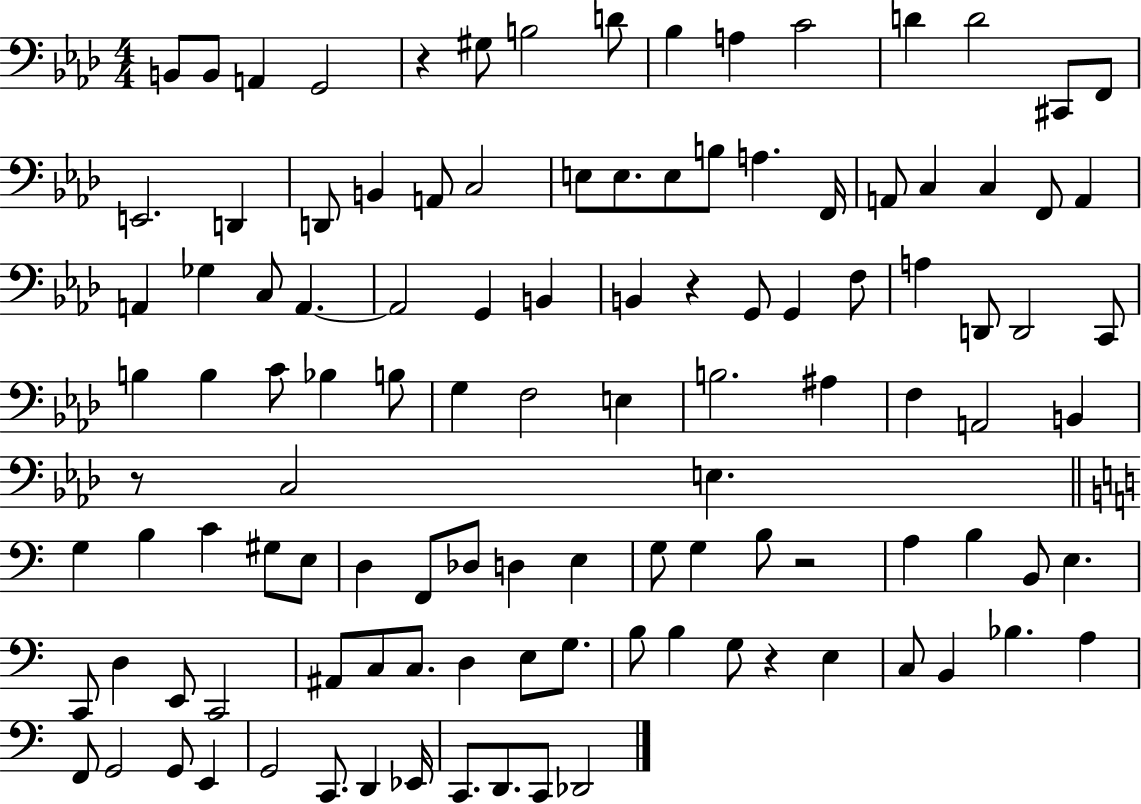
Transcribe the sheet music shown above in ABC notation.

X:1
T:
M:4/4
L:1/8
K:Ab clef=bass
=B,, =B,, =A,,2 G,,4 | z2 ^G, =B,4 =D | B,2 =A,2 C4 | =D2 =D4 ^C,, F,, |
=E,,6 =D,,2 | =D,, =B,,2 =A,, C,4 | =E, =E,3/2 =E, =B, =A,3 F,,/2 | =A,, C,2 C,2 F,, =A,,2 |
=A,,2 _G,2 C, =A,,3- | =A,,4 G,,2 =B,,2 | =B,,2 z2 G,, G,,2 F, | =A,2 =D,, =D,,4 C,, |
=B,2 =B,2 C _B,2 =B, | G,2 F,4 =E,2 | =B,6 ^A,2 | F,2 =A,,4 =B,,2 |
z C,4 =E,3 ||
K:C clef=bass
G,2 B,2 C2 ^G, E, | D,2 F,, _D, =D,2 E,2 | G, G,2 B, z4 | A,2 B,2 B,, E,3 |
C,, D,2 E,, C,,4 | ^A,, C, C,3/2 D,2 E, G,3/2 | B, B,2 G, z2 E,2 | C, B,,2 _B,3 A,2 |
F,, G,,4 G,, E,,2 | G,,4 C,,3/2 D,,2 _E,,/2 | C,,3/2 D,,3/2 C,, _D,,4 |]